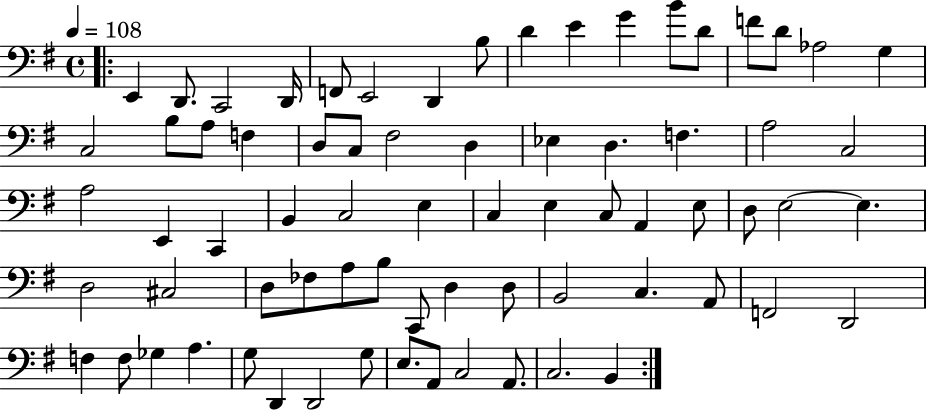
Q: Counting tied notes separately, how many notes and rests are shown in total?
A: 72